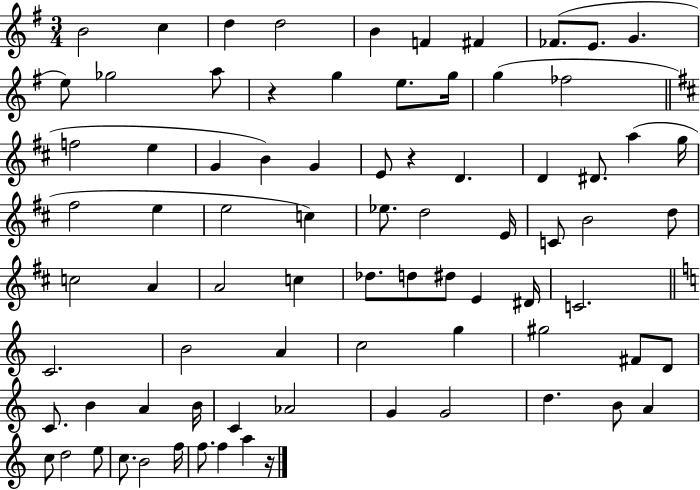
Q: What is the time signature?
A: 3/4